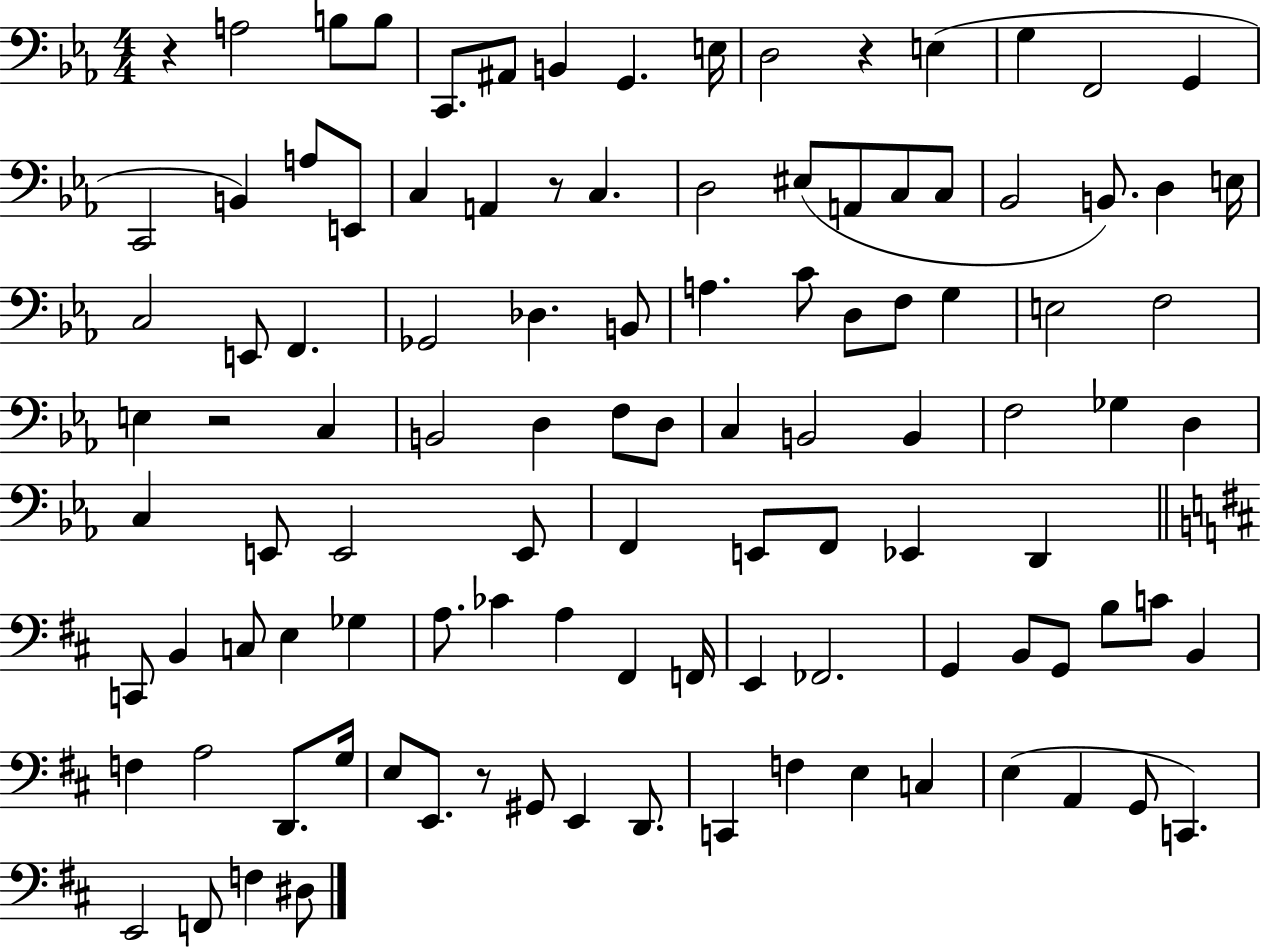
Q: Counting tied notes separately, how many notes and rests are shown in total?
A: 107